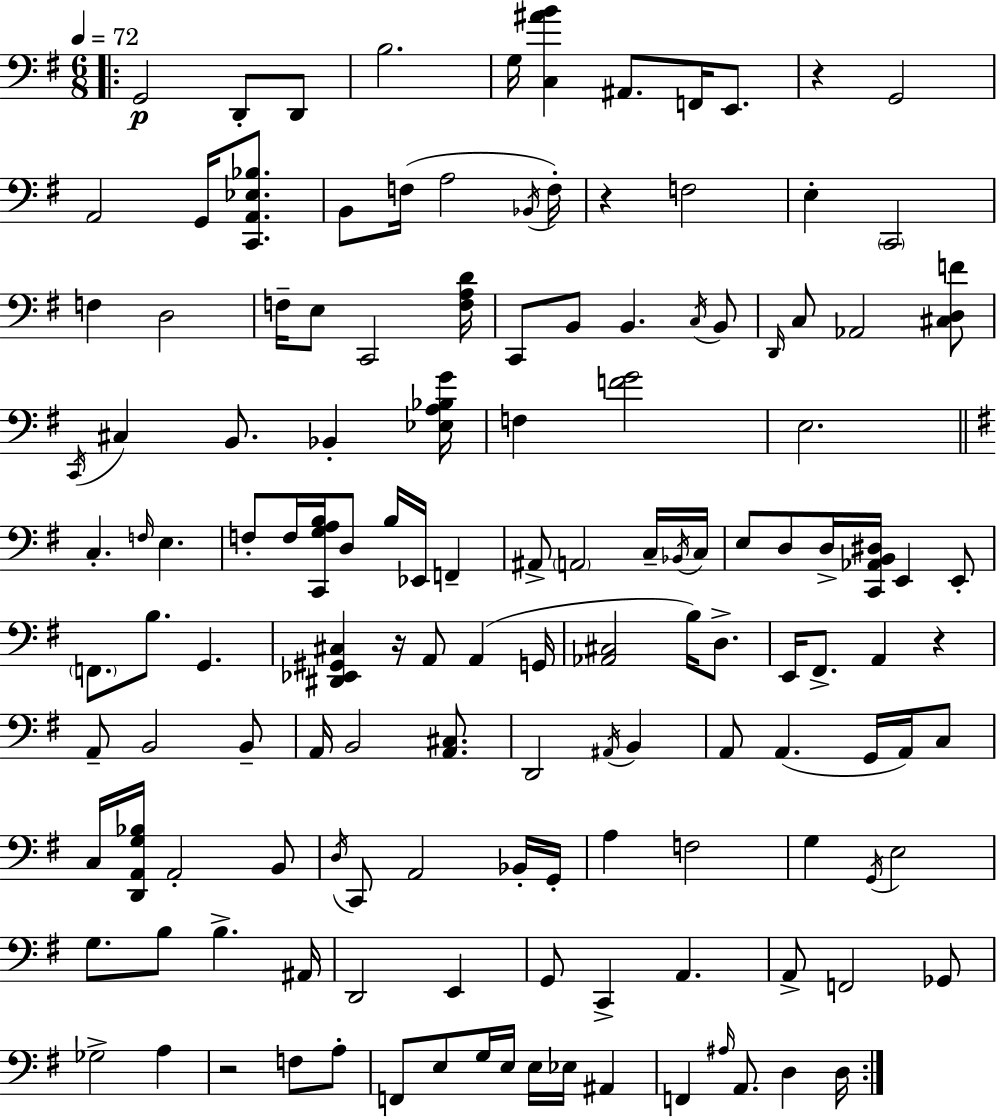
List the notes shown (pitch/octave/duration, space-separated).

G2/h D2/e D2/e B3/h. G3/s [C3,A#4,B4]/q A#2/e. F2/s E2/e. R/q G2/h A2/h G2/s [C2,A2,Eb3,Bb3]/e. B2/e F3/s A3/h {Bb2/s} F3/s R/q F3/h E3/q C2/h F3/q D3/h F3/s E3/e C2/h [F3,A3,D4]/s C2/e B2/e B2/q. {C3/s} B2/e {D2/s} C3/e Ab2/h [C#3,D3,F4]/e {C2/s} C#3/q B2/e. Bb2/q [Eb3,A3,Bb3,G4]/s F3/q [F4,G4]/h E3/h. C3/q. {F3/s} E3/q. F3/e F3/s [C2,G3,A3,B3]/s D3/e B3/s Eb2/s F2/q A#2/e A2/h C3/s {Bb2/s} C3/s E3/e D3/e D3/s [C2,Ab2,B2,D#3]/s E2/q E2/e F2/e. B3/e. G2/q. [D#2,Eb2,G#2,C#3]/q R/s A2/e A2/q G2/s [Ab2,C#3]/h B3/s D3/e. E2/s F#2/e. A2/q R/q A2/e B2/h B2/e A2/s B2/h [A2,C#3]/e. D2/h {A#2/s} B2/q A2/e A2/q. G2/s A2/s C3/e C3/s [D2,A2,G3,Bb3]/s A2/h B2/e {D3/s} C2/e A2/h Bb2/s G2/s A3/q F3/h G3/q {G2/s} E3/h G3/e. B3/e B3/q. A#2/s D2/h E2/q G2/e C2/q A2/q. A2/e F2/h Gb2/e Gb3/h A3/q R/h F3/e A3/e F2/e E3/e G3/s E3/s E3/s Eb3/s A#2/q F2/q {A#3/s} A2/e. D3/q D3/s